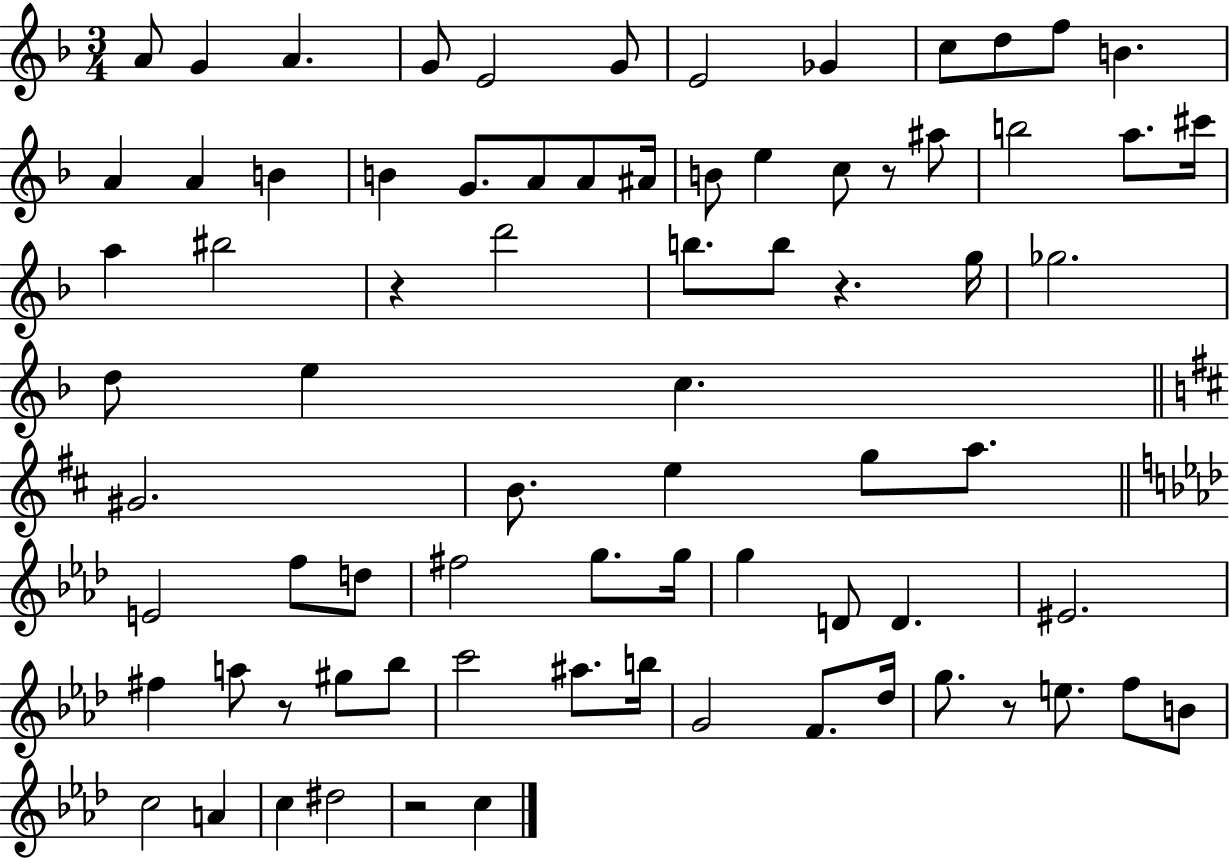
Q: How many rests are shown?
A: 6